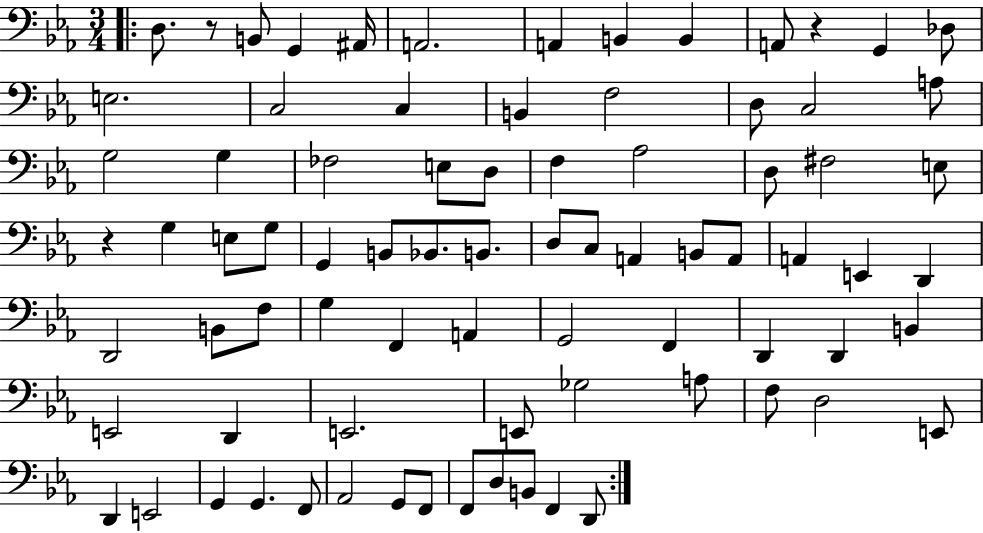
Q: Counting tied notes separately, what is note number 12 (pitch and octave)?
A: E3